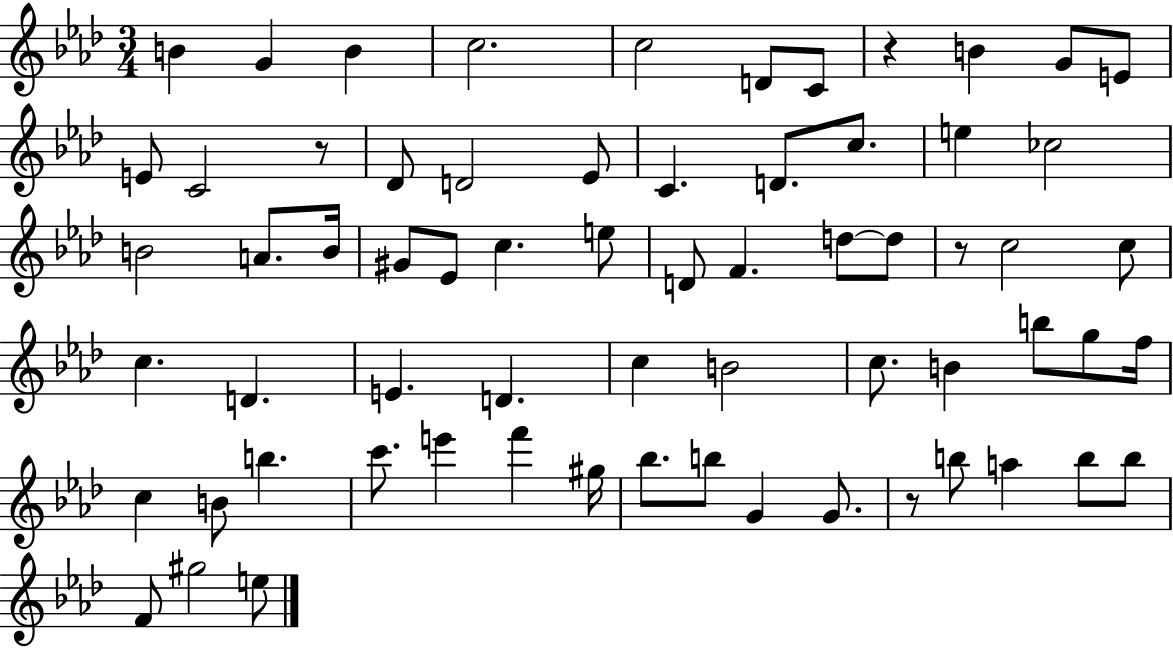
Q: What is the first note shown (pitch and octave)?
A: B4